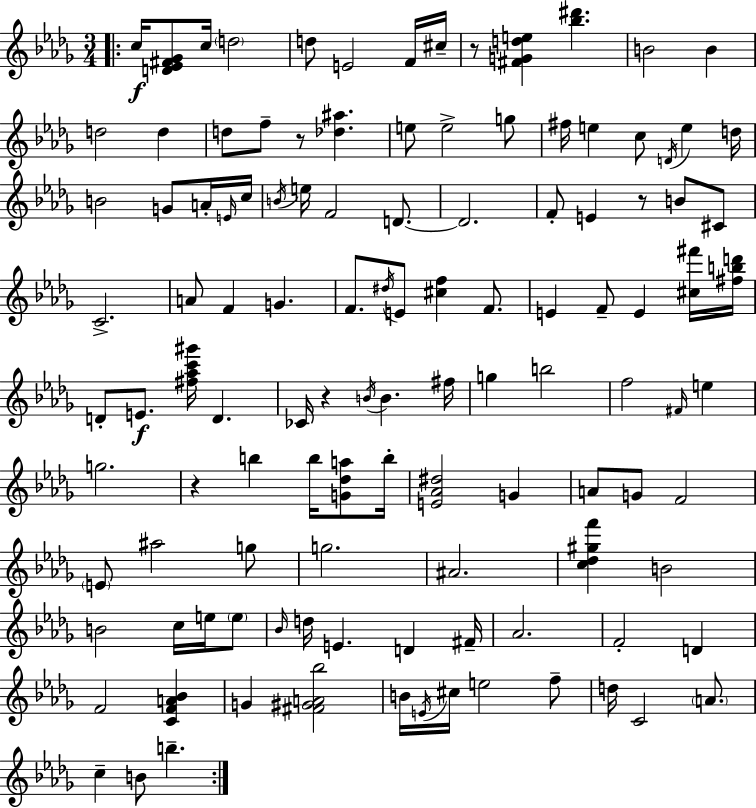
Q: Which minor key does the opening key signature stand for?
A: Bb minor